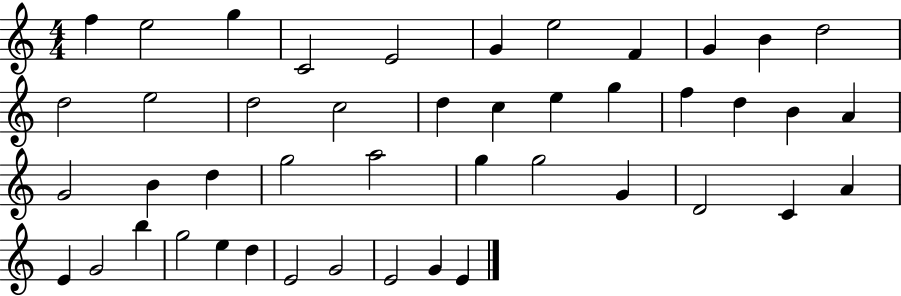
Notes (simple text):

F5/q E5/h G5/q C4/h E4/h G4/q E5/h F4/q G4/q B4/q D5/h D5/h E5/h D5/h C5/h D5/q C5/q E5/q G5/q F5/q D5/q B4/q A4/q G4/h B4/q D5/q G5/h A5/h G5/q G5/h G4/q D4/h C4/q A4/q E4/q G4/h B5/q G5/h E5/q D5/q E4/h G4/h E4/h G4/q E4/q